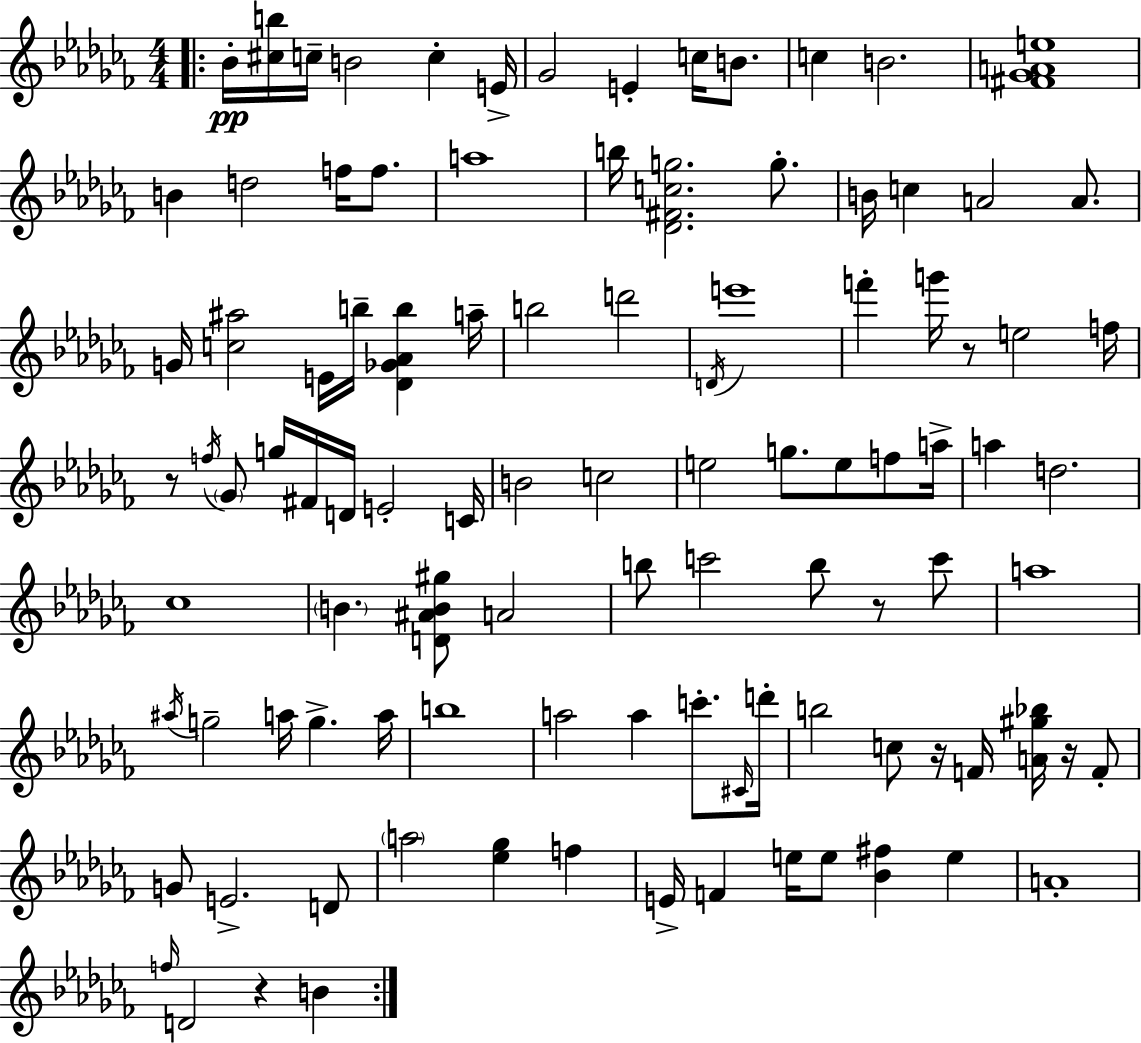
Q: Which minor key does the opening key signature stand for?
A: Ab minor